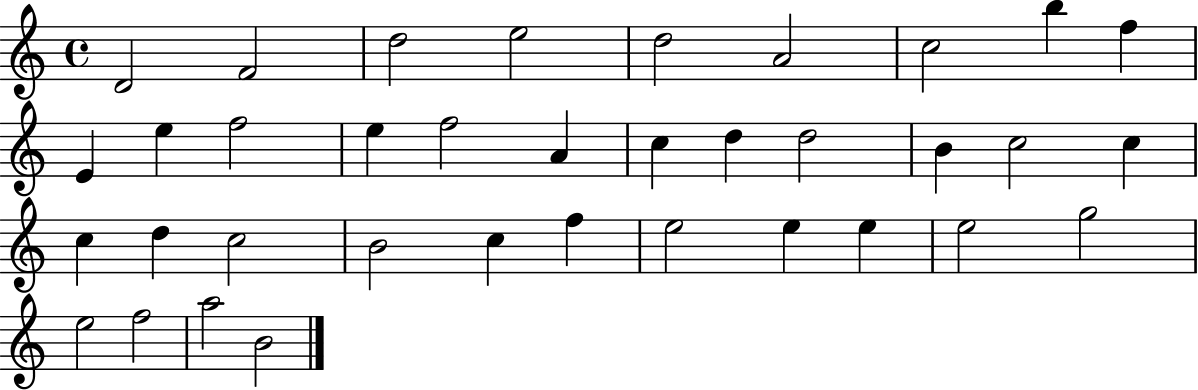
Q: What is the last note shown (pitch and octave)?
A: B4